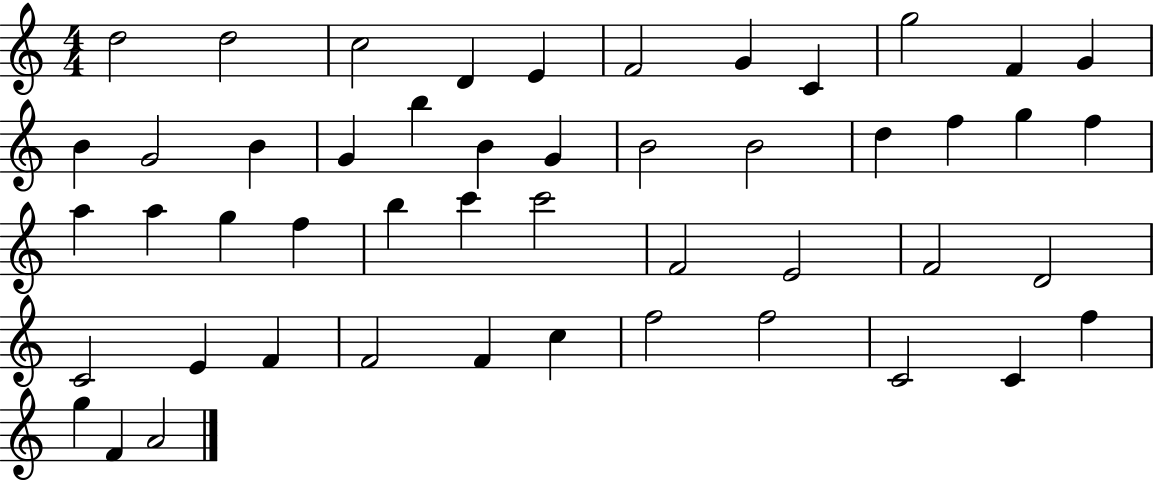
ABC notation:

X:1
T:
M:4/4
L:1/8
K:C
d4 d4 | c4 D2 E2 | F4 G2 C2 | g4 F2 G2 |
B2 G4 B2 | G2 b2 B2 G2 | B4 B4 | d2 f2 g2 f2 |
a2 a2 g2 f2 | b2 c'2 c'4 | F4 E4 | F4 D4 |
C4 E2 F2 | F4 F2 c2 | f4 f4 | C4 C2 f2 |
g2 F2 A4 |]